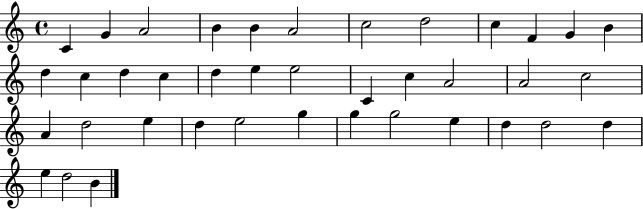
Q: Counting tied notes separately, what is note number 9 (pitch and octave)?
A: C5